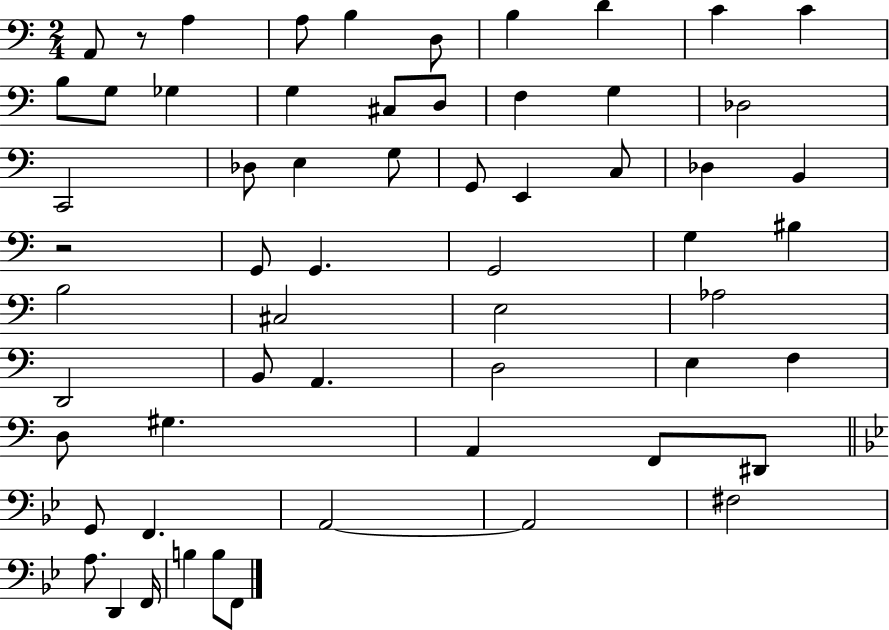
A2/e R/e A3/q A3/e B3/q D3/e B3/q D4/q C4/q C4/q B3/e G3/e Gb3/q G3/q C#3/e D3/e F3/q G3/q Db3/h C2/h Db3/e E3/q G3/e G2/e E2/q C3/e Db3/q B2/q R/h G2/e G2/q. G2/h G3/q B#3/q B3/h C#3/h E3/h Ab3/h D2/h B2/e A2/q. D3/h E3/q F3/q D3/e G#3/q. A2/q F2/e D#2/e G2/e F2/q. A2/h A2/h F#3/h A3/e. D2/q F2/s B3/q B3/e F2/e